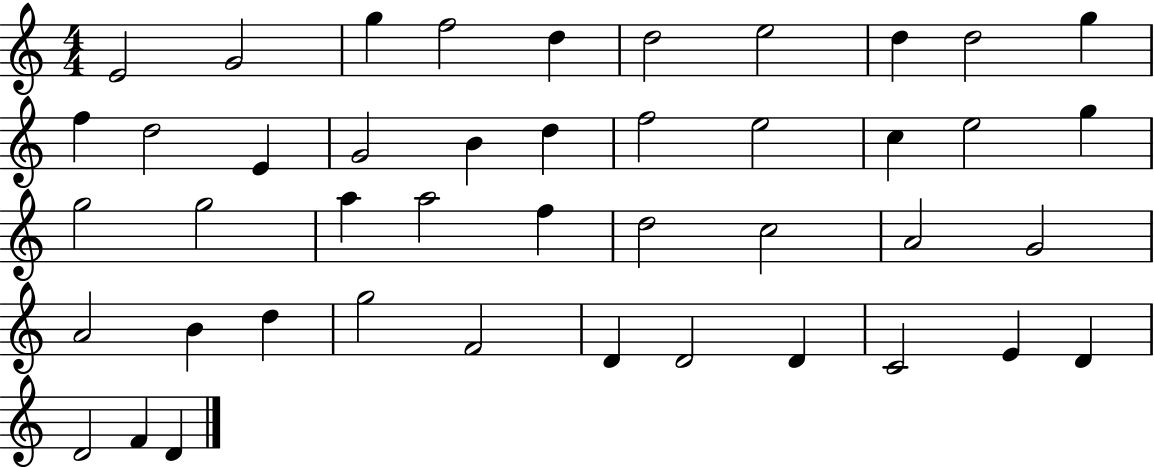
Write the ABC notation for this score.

X:1
T:
M:4/4
L:1/8
K:C
E4 G4 | g2 f4 d2 | d4 e4 | d2 d4 g2 |
f2 d4 E2 | G4 B2 d2 | f4 e4 | c2 e4 g2 |
g4 g4 | a2 a4 f2 | d4 c4 | A4 G4 |
A4 B2 d2 | g4 F4 | D2 D4 D2 | C4 E2 D2 |
D4 F2 D2 |]